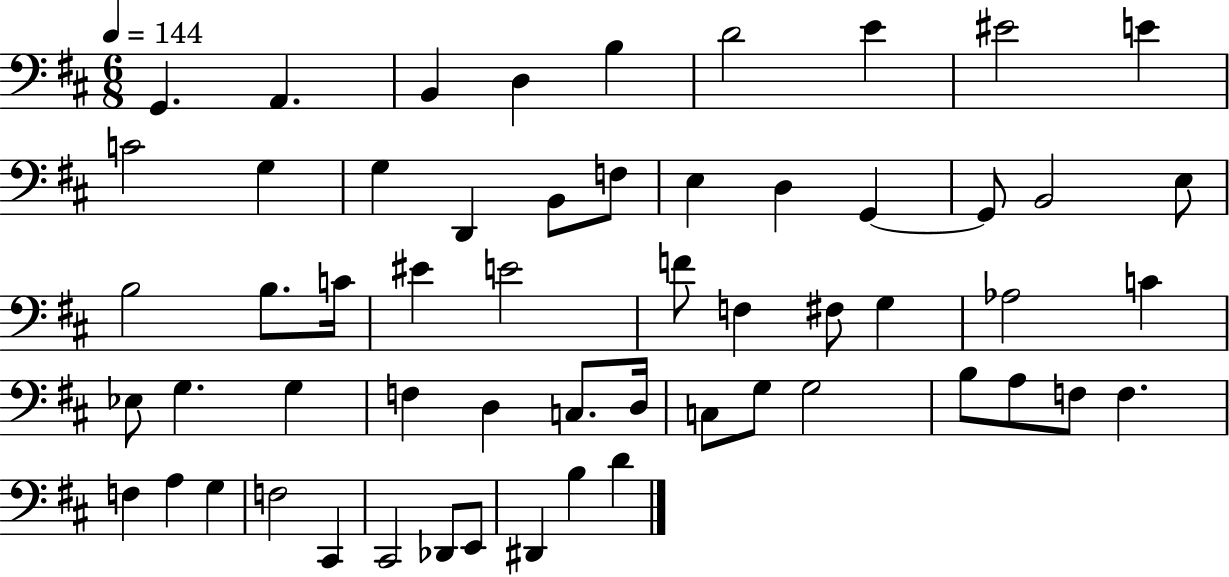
{
  \clef bass
  \numericTimeSignature
  \time 6/8
  \key d \major
  \tempo 4 = 144
  g,4. a,4. | b,4 d4 b4 | d'2 e'4 | eis'2 e'4 | \break c'2 g4 | g4 d,4 b,8 f8 | e4 d4 g,4~ | g,8 b,2 e8 | \break b2 b8. c'16 | eis'4 e'2 | f'8 f4 fis8 g4 | aes2 c'4 | \break ees8 g4. g4 | f4 d4 c8. d16 | c8 g8 g2 | b8 a8 f8 f4. | \break f4 a4 g4 | f2 cis,4 | cis,2 des,8 e,8 | dis,4 b4 d'4 | \break \bar "|."
}